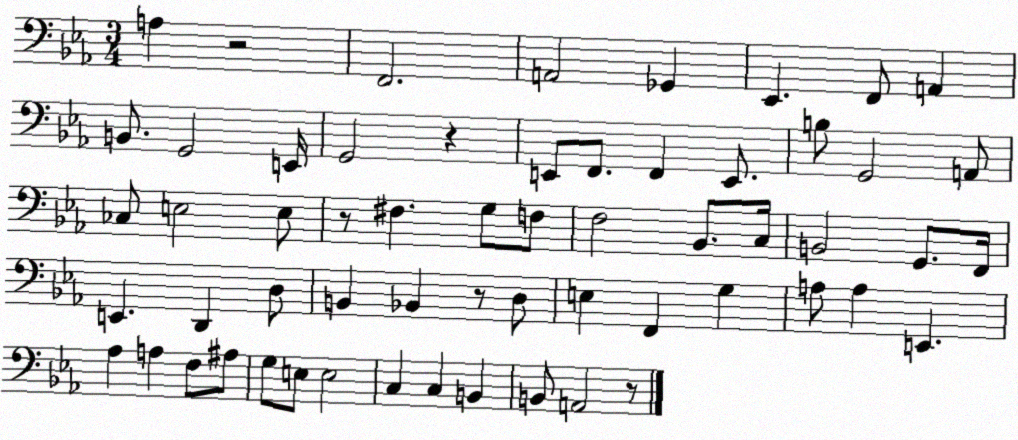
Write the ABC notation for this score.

X:1
T:
M:3/4
L:1/8
K:Eb clef=bass
=A,2 z4 | F,,6 | =A,,4 _G,,2 | E,,3 F,, =A,,2 |
=B,,3/2 G,,4 =E,,/2 | G,,4 z2 | =E,, F,,3/2 F,,2 =E,,3/2 | =B, G,,4 =A,, |
_C, =E,4 =E, | z ^F,3 G, =F, | F,4 B,,3/2 C,/2 | =B,,4 G,,3/2 F,,/2 |
=E,,3 D,,2 D, | =B,,2 _B,,2 z D, | =E,2 F,,2 G,2 | =A, =A,2 =E,,3 |
A,2 =A,2 F, ^A, | G, =E, =E,4 | C,2 C,2 =B,,2 | =B,, =A,,4 z |]